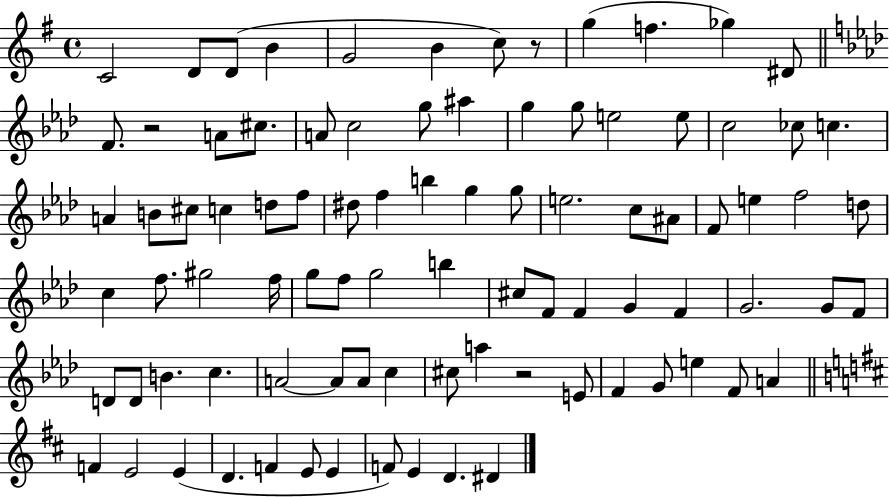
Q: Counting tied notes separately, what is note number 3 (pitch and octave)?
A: D4